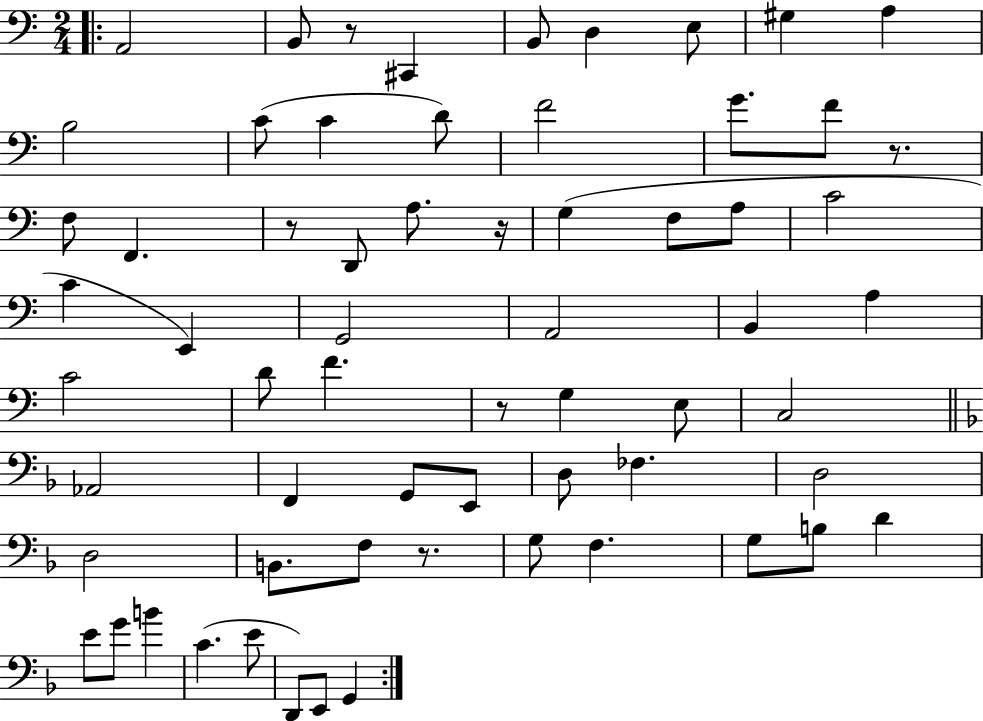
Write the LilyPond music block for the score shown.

{
  \clef bass
  \numericTimeSignature
  \time 2/4
  \key c \major
  \repeat volta 2 { \bar ".|:" a,2 | b,8 r8 cis,4 | b,8 d4 e8 | gis4 a4 | \break b2 | c'8( c'4 d'8) | f'2 | g'8. f'8 r8. | \break f8 f,4. | r8 d,8 a8. r16 | g4( f8 a8 | c'2 | \break c'4 e,4) | g,2 | a,2 | b,4 a4 | \break c'2 | d'8 f'4. | r8 g4 e8 | c2 | \break \bar "||" \break \key f \major aes,2 | f,4 g,8 e,8 | d8 fes4. | d2 | \break d2 | b,8. f8 r8. | g8 f4. | g8 b8 d'4 | \break e'8 g'8 b'4 | c'4.( e'8 | d,8) e,8 g,4 | }
}